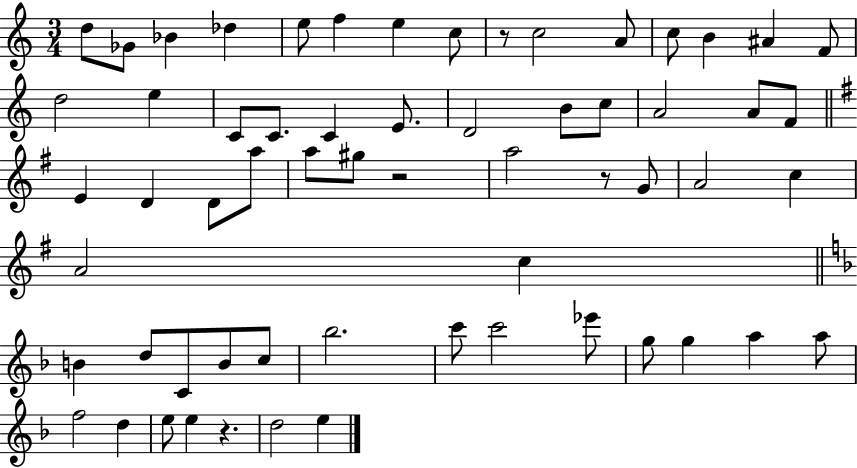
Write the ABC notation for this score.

X:1
T:
M:3/4
L:1/8
K:C
d _G _B2 _d2 | e f2 e2 c | z c4 A | c B2 ^A2 F |
d4 e2 | C C3/2 C2 E3/2 | D4 B c | A4 A F ||
K:G
E2 D2 D a | a ^g z4 | a4 z G | A4 c2 |
A4 c2 ||
K:Dm
=B2 d C =B c | b6 | c' c'4 _e' | g g2 a2 a |
f4 d2 | e e2 z3 | d4 e2 |]